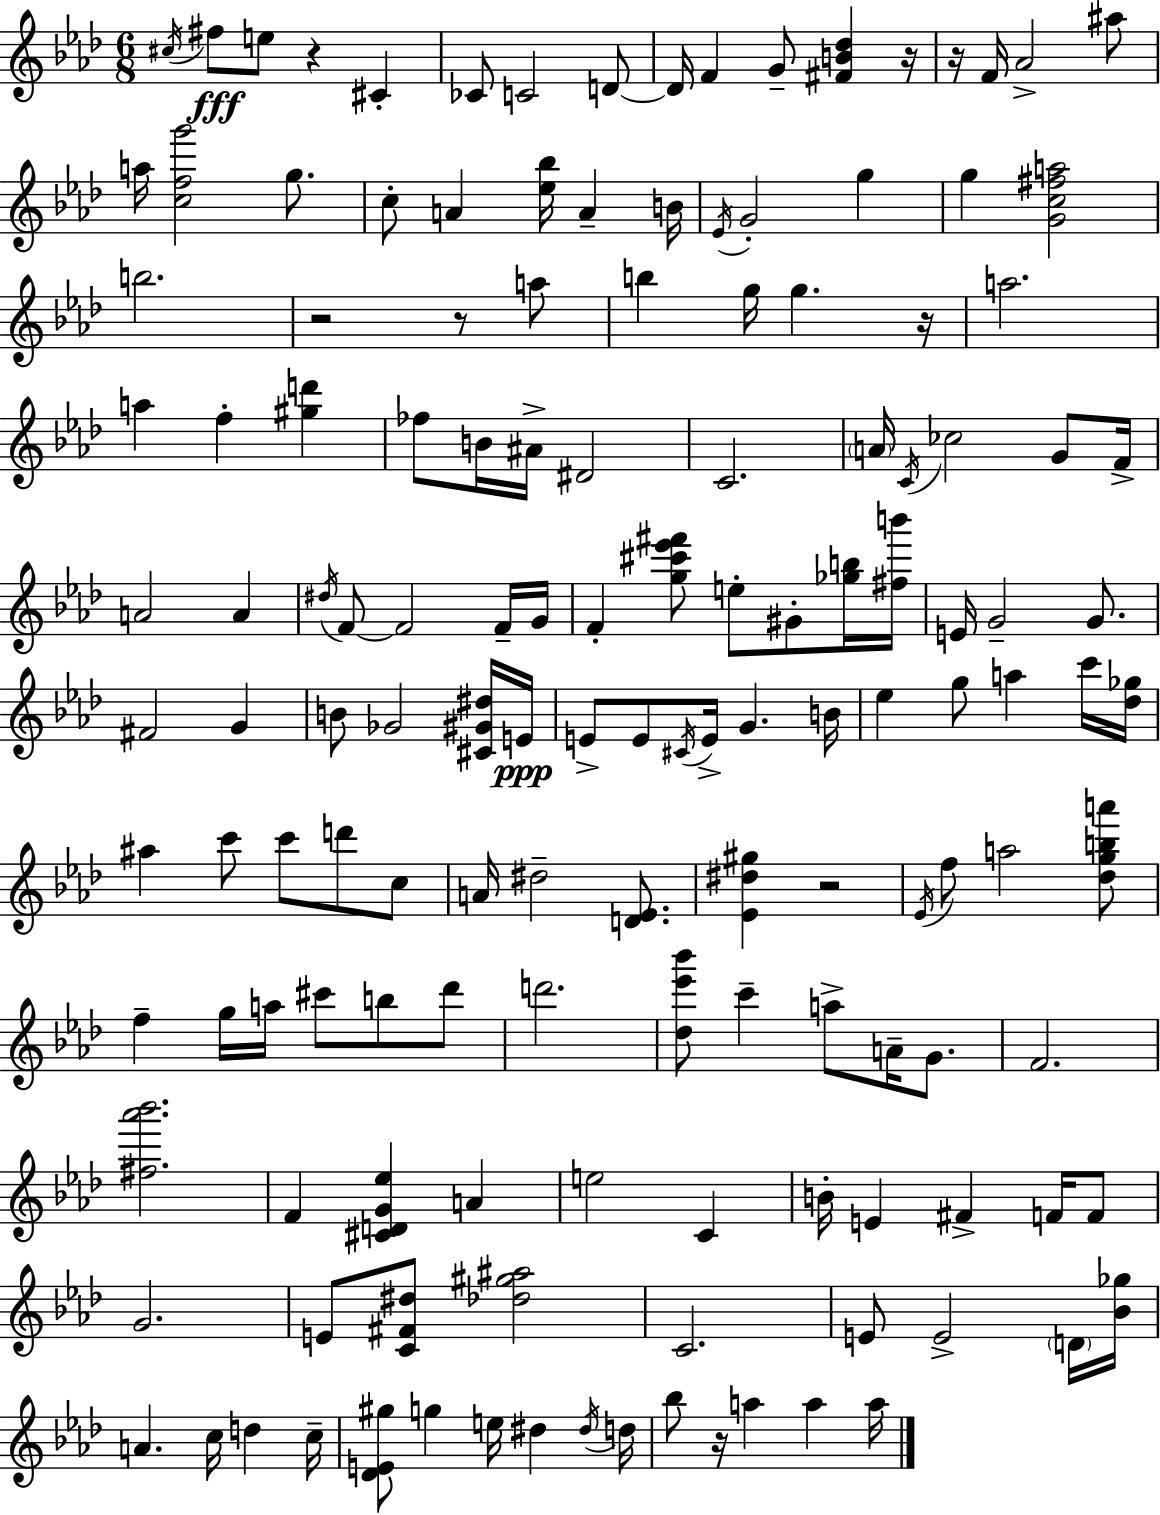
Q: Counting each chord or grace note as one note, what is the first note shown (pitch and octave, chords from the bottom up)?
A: C#5